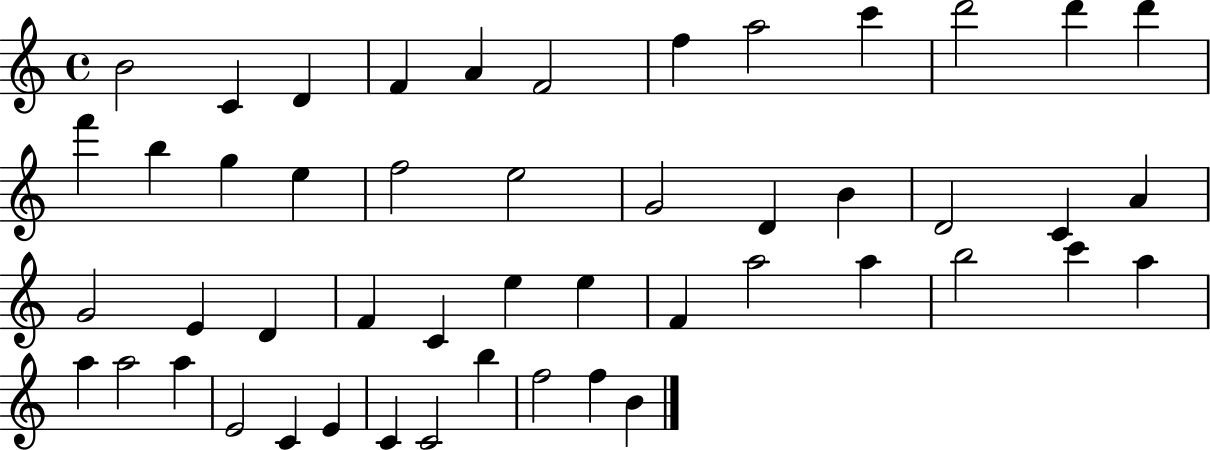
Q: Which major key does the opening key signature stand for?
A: C major